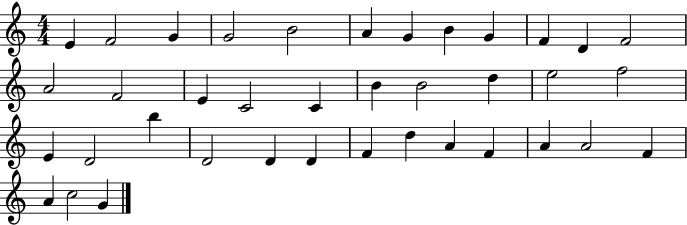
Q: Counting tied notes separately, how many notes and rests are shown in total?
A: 38